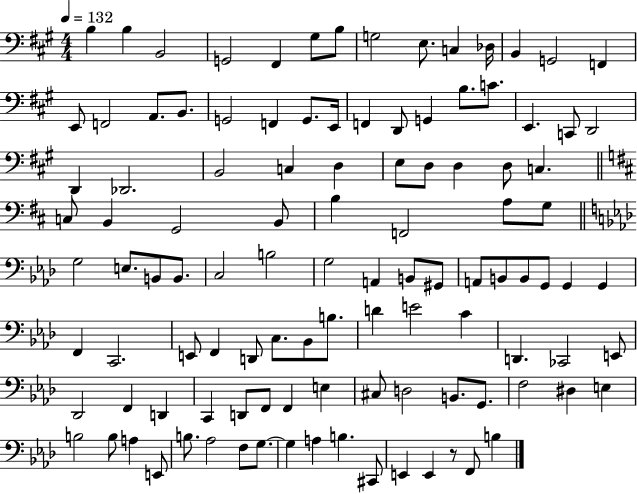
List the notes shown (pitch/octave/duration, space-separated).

B3/q B3/q B2/h G2/h F#2/q G#3/e B3/e G3/h E3/e. C3/q Db3/s B2/q G2/h F2/q E2/e F2/h A2/e. B2/e. G2/h F2/q G2/e. E2/s F2/q D2/e G2/q B3/e. C4/e. E2/q. C2/e D2/h D2/q Db2/h. B2/h C3/q D3/q E3/e D3/e D3/q D3/e C3/q. C3/e B2/q G2/h B2/e B3/q F2/h A3/e G3/e G3/h E3/e. B2/e B2/e. C3/h B3/h G3/h A2/q B2/e G#2/e A2/e B2/e B2/e G2/e G2/q G2/q F2/q C2/h. E2/e F2/q D2/e C3/e. Bb2/e B3/e. D4/q E4/h C4/q D2/q. Cb2/h E2/e Db2/h F2/q D2/q C2/q D2/e F2/e F2/q E3/q C#3/e D3/h B2/e. G2/e. F3/h D#3/q E3/q B3/h B3/e A3/q E2/e B3/e. Ab3/h F3/e G3/e. G3/q A3/q B3/q. C#2/e E2/q E2/q R/e F2/e B3/q